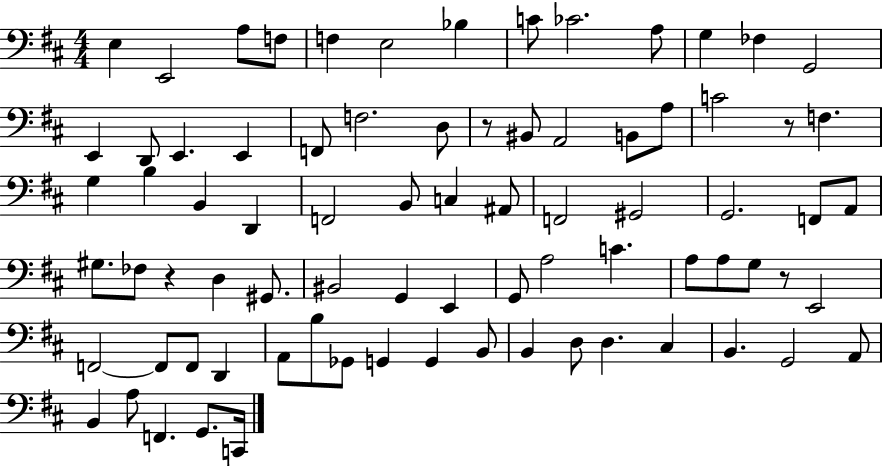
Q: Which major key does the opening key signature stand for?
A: D major